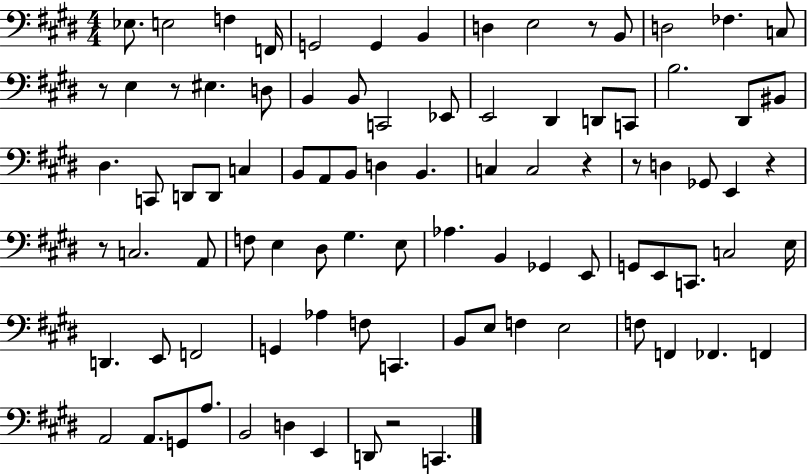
X:1
T:
M:4/4
L:1/8
K:E clef=bass
_E,3/2 =E,4 =F,2 =F,,/2 | =G,,4 =G,,2 B,,2 | =D,2 E,4 z B,, | =D,4 _F,3 =C, |
z E,2 z ^E,3 =D, | B,,2 B,, =C,,4 _E,, | E,,4 D,,2 =D,, =C,, | B,6 D,, ^B,, |
D,3 =C,, =D,, =D,, =C,2 | B,, A,, B,, =D,2 B,,3 | =C,2 =C,4 z2 | z =D,2 _G,, E,,2 z2 |
z =C,6 A,, | =F, E,2 D, G,3 E, | _A,3 B,,2 _G,,2 E,, | =G,, E,, =C,,3/2 =C,4 E,/2 |
=D,,3 E,, =F,,4 | =G,,2 _A,2 =F, =C,,3 | B,, E, =F,2 E,4 | =F, =F,,2 _F,,3 =F,,2 |
A,,4 A,,3/2 =G,, A,3/2 | B,,4 =D,2 E,,2 | =D,, z4 =C,,3 |]